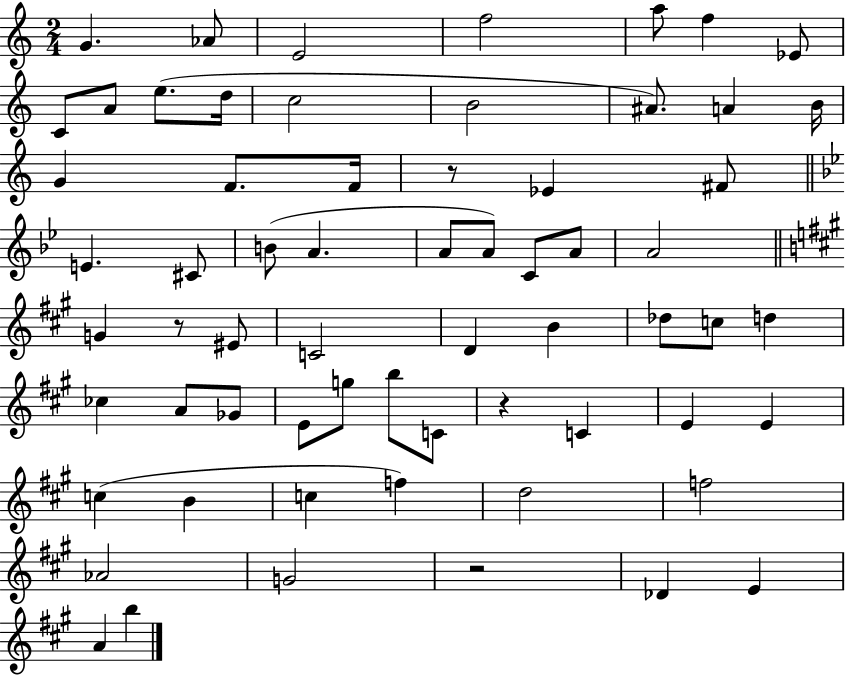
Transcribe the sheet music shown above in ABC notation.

X:1
T:
M:2/4
L:1/8
K:C
G3 _A | E4 | f4 | a f2 _E |
C A (e3/2 d/2 | c4 | B4 | ^A3/2) =A2 B/2 |
G2 F3/2 F/2 | z _E2 ^F ||
K:Bb
=E3 ^C | (=B A3 | A A) C A | A4 ||
K:A
=G2 z ^E | =C4 | D2 B2 | _d =c =d2 |
_c2 A _G | E =g b =C | z2 =C2 | E2 E2 |
(=c2 B2 | =c2 =f2) | d4 | =f4 |
_A4 | =G4 | z4 | _D2 E2 |
A2 b2 |]